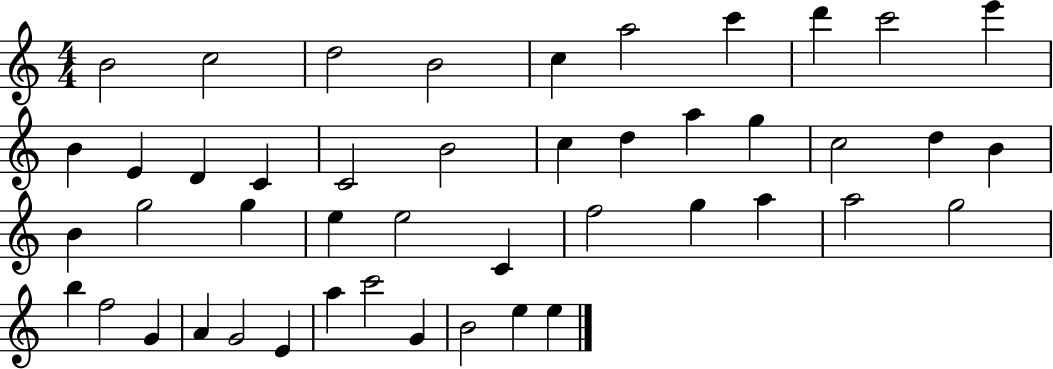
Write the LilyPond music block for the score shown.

{
  \clef treble
  \numericTimeSignature
  \time 4/4
  \key c \major
  b'2 c''2 | d''2 b'2 | c''4 a''2 c'''4 | d'''4 c'''2 e'''4 | \break b'4 e'4 d'4 c'4 | c'2 b'2 | c''4 d''4 a''4 g''4 | c''2 d''4 b'4 | \break b'4 g''2 g''4 | e''4 e''2 c'4 | f''2 g''4 a''4 | a''2 g''2 | \break b''4 f''2 g'4 | a'4 g'2 e'4 | a''4 c'''2 g'4 | b'2 e''4 e''4 | \break \bar "|."
}